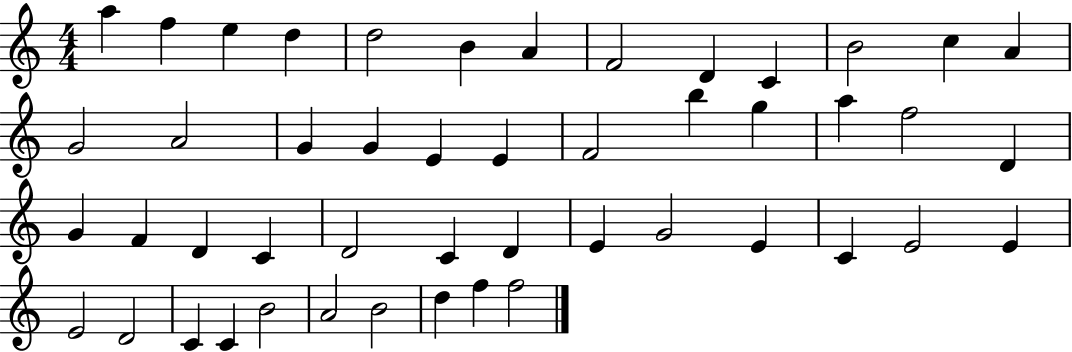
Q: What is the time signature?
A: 4/4